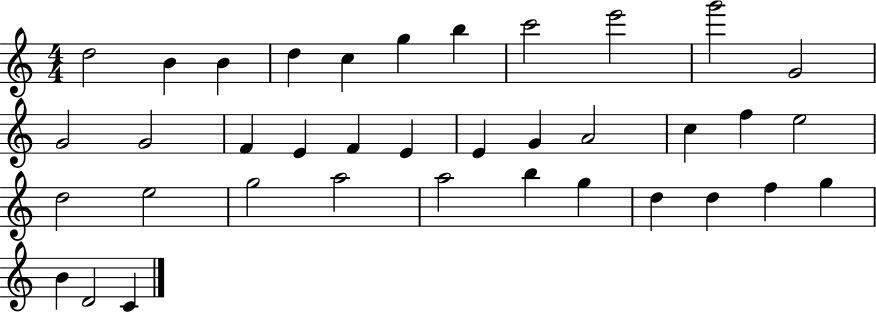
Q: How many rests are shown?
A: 0